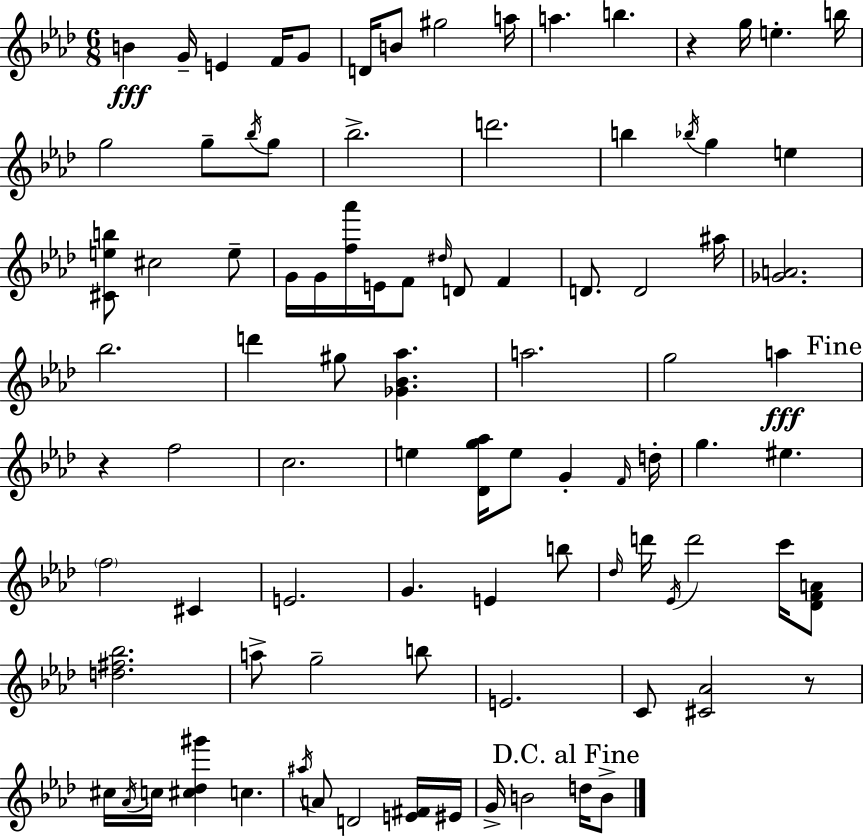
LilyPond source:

{
  \clef treble
  \numericTimeSignature
  \time 6/8
  \key aes \major
  b'4\fff g'16-- e'4 f'16 g'8 | d'16 b'8 gis''2 a''16 | a''4. b''4. | r4 g''16 e''4.-. b''16 | \break g''2 g''8-- \acciaccatura { bes''16 } g''8 | bes''2.-> | d'''2. | b''4 \acciaccatura { bes''16 } g''4 e''4 | \break <cis' e'' b''>8 cis''2 e''8-- | g'16 g'16 <f'' aes'''>16 e'16 f'8 \grace { dis''16 } d'8 f'4 | d'8. d'2 ais''16 | <ges' a'>2. | \break bes''2. | d'''4 gis''8 <ges' bes' aes''>4. | a''2. | g''2 a''4\fff | \break \once \override Score.RehearsalMark.break-visibility = #begin-of-line-invisible \once \override Score.RehearsalMark.self-alignment-X = #RIGHT \mark "Fine" r4 f''2 | c''2. | e''4 <des' g'' aes''>16 e''8 g'4-. \grace { f'16 } d''16-. | g''4. eis''4. | \break \parenthesize f''2 cis'4 | e'2. | g'4. e'4 b''8 | \grace { des''16 } d'''16 \acciaccatura { ees'16 } d'''2 c'''16 <des' f' a'>8 | \break <d'' fis'' bes''>2. | a''8-> g''2-- b''8 | e'2. | c'8 <cis' aes'>2 r8 | \break cis''16 \acciaccatura { aes'16 } c''16 <cis'' des'' gis'''>4 c''4. | \acciaccatura { ais''16 } a'8 d'2 <e' fis'>16 eis'16 | g'16-> b'2 d''16 b'8-> | \once \override Score.RehearsalMark.break-visibility = #begin-of-line-invisible \once \override Score.RehearsalMark.self-alignment-X = #RIGHT \mark "D.C. al Fine" \bar "|."
}